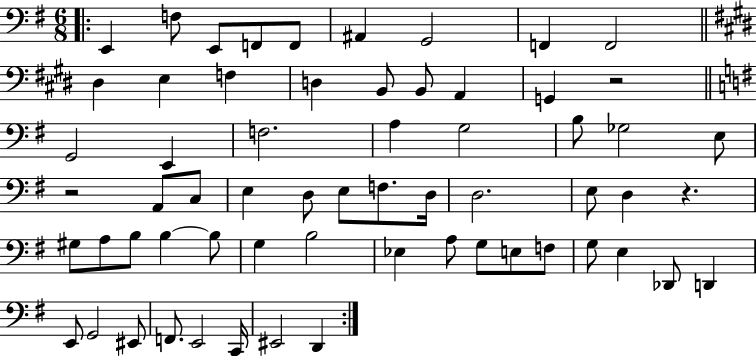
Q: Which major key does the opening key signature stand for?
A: G major